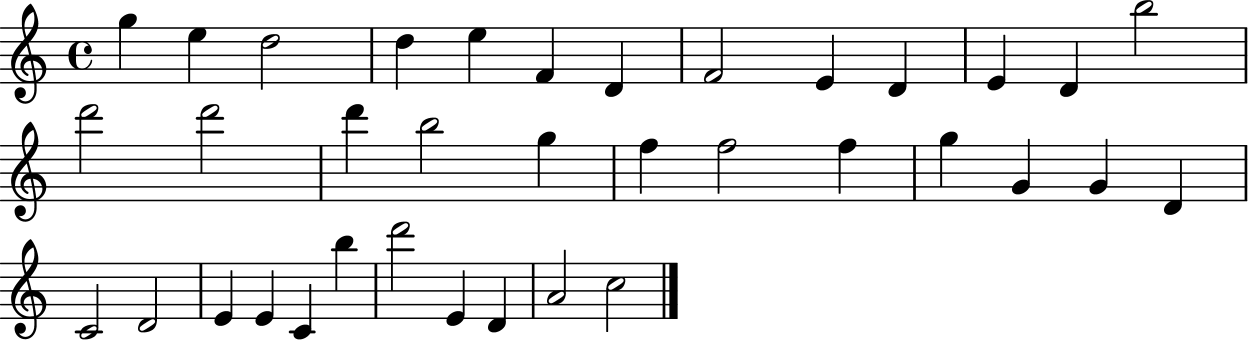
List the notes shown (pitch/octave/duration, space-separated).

G5/q E5/q D5/h D5/q E5/q F4/q D4/q F4/h E4/q D4/q E4/q D4/q B5/h D6/h D6/h D6/q B5/h G5/q F5/q F5/h F5/q G5/q G4/q G4/q D4/q C4/h D4/h E4/q E4/q C4/q B5/q D6/h E4/q D4/q A4/h C5/h